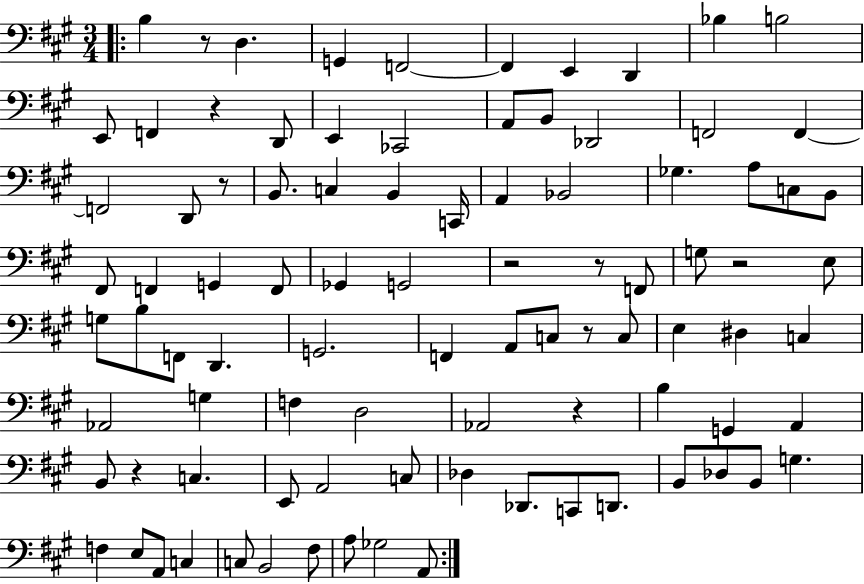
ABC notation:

X:1
T:
M:3/4
L:1/8
K:A clef=bass
|: B,2 z D,3 | =G,,2 =F,,4- | =F,,2 E,,2 D,,2 | _B,2 =B,4 |
E,, =F,,2 z2 D,, | E,,2 _C,,4 | A,, B,, _D,,4 | =F,,4 =F,,2- |
=F,,4 D,, z | B,,3/2 =C,2 B,,2 =C,,/2 | A,,2 _B,,4 | _G,3 A, =C, B,, |
F,, =F,,2 =G,,2 =F,, | _G,,2 =G,,4 | z4 z =F,, | =G, z4 E, |
=G, B, =F,, D,,3 | =G,,6 | =F,,2 A,, =C, z =C, | E,2 ^D,2 =C,2 |
_A,,4 =G,2 | =F,2 D,4 | _A,,4 z2 | B,2 =G,,2 A,,2 |
B,, z2 =C,3 | E,, A,,4 =C, | _D,2 _D,,3/2 =C,, =D,,3/2 | B,, _D, B,, =G,3 |
=F,2 E, A,, =C,2 | =C, B,,4 F, | A, _G,4 A,, :|